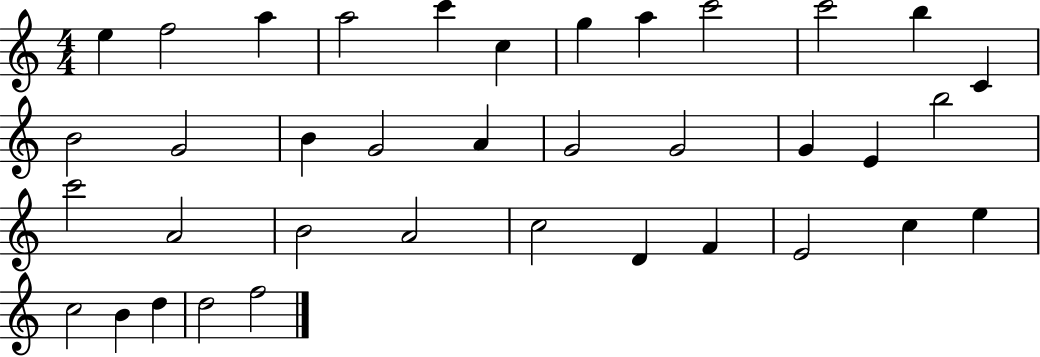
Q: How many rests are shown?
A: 0